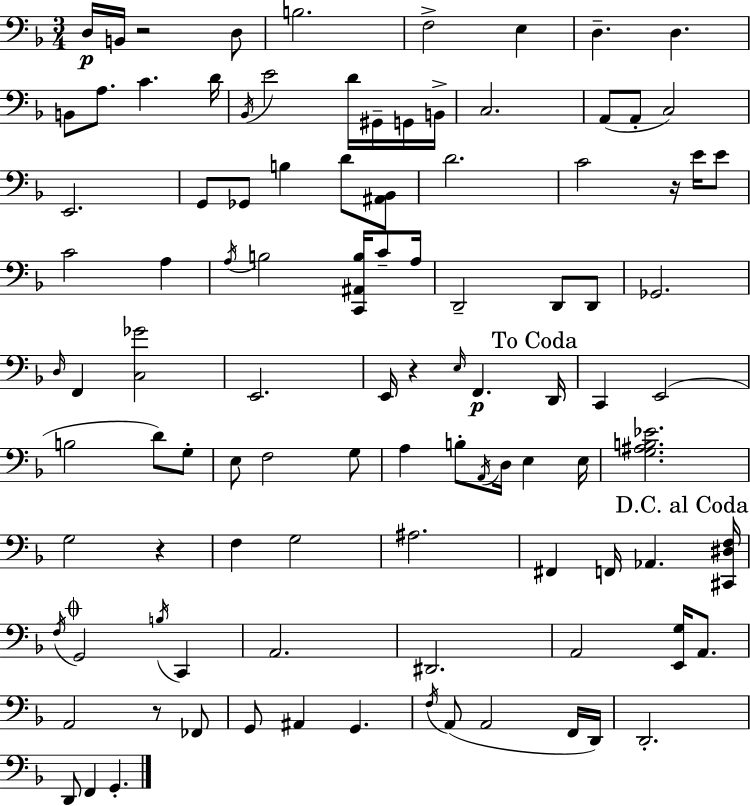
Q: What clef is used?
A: bass